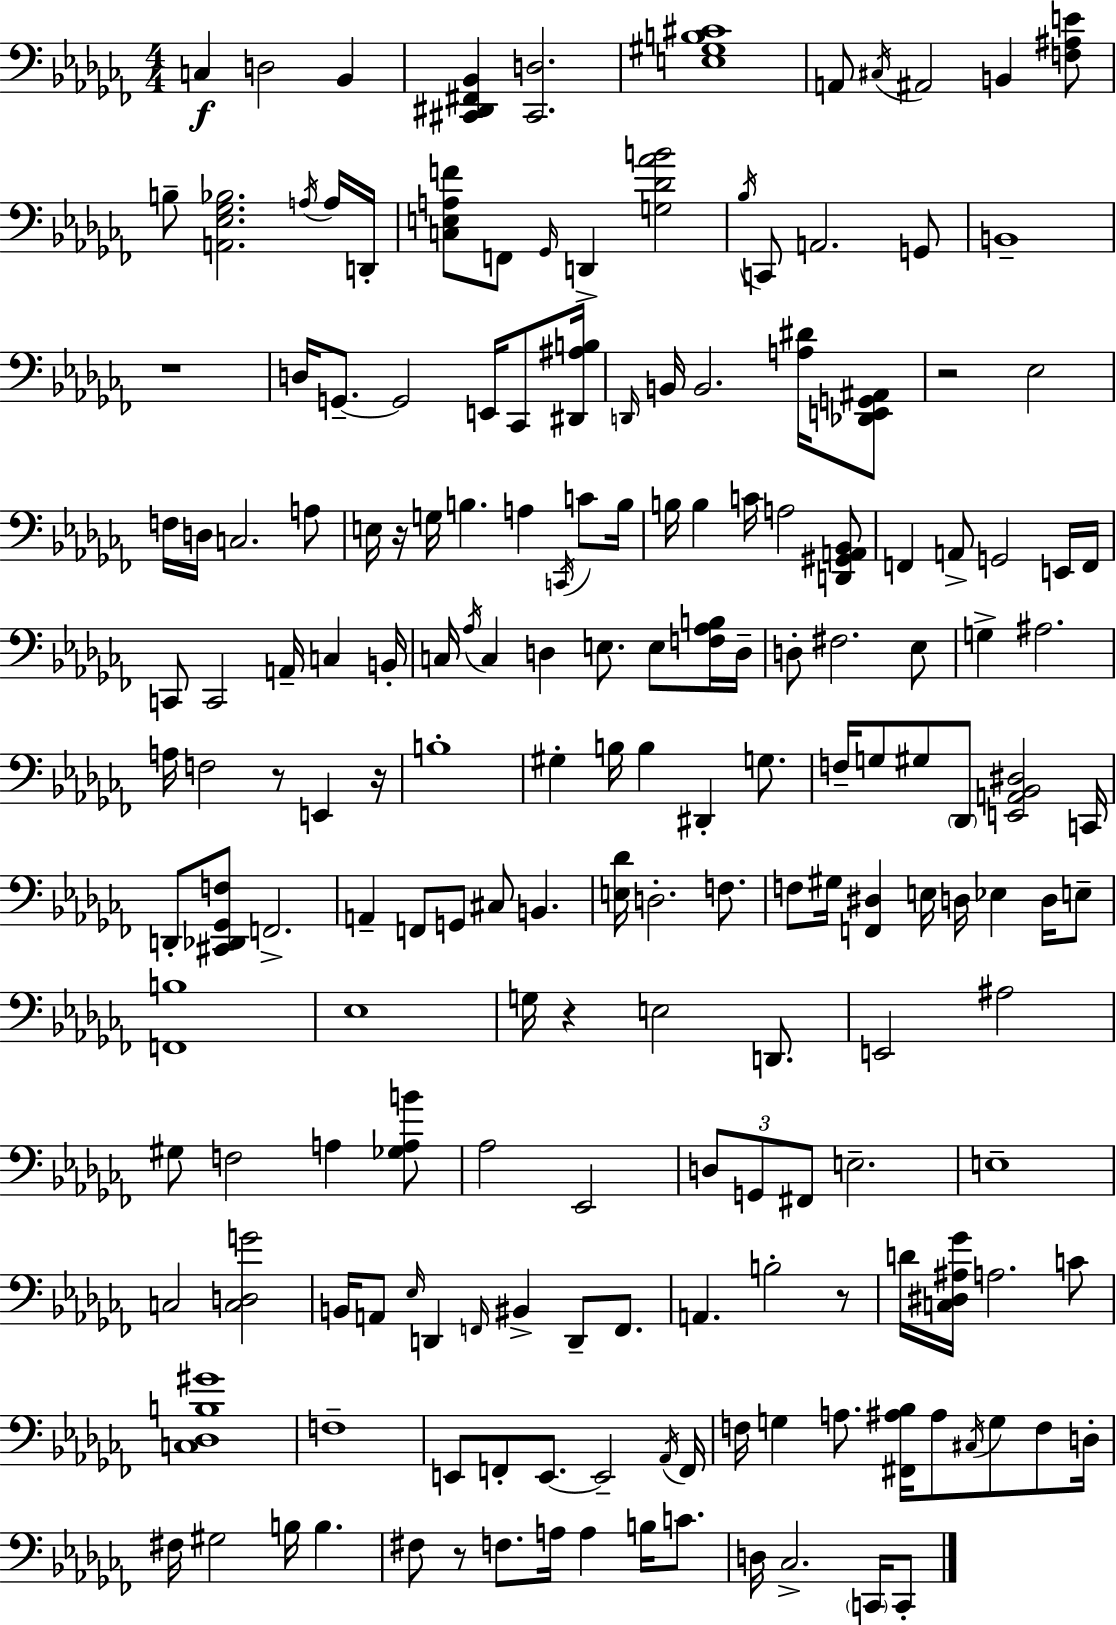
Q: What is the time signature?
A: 4/4